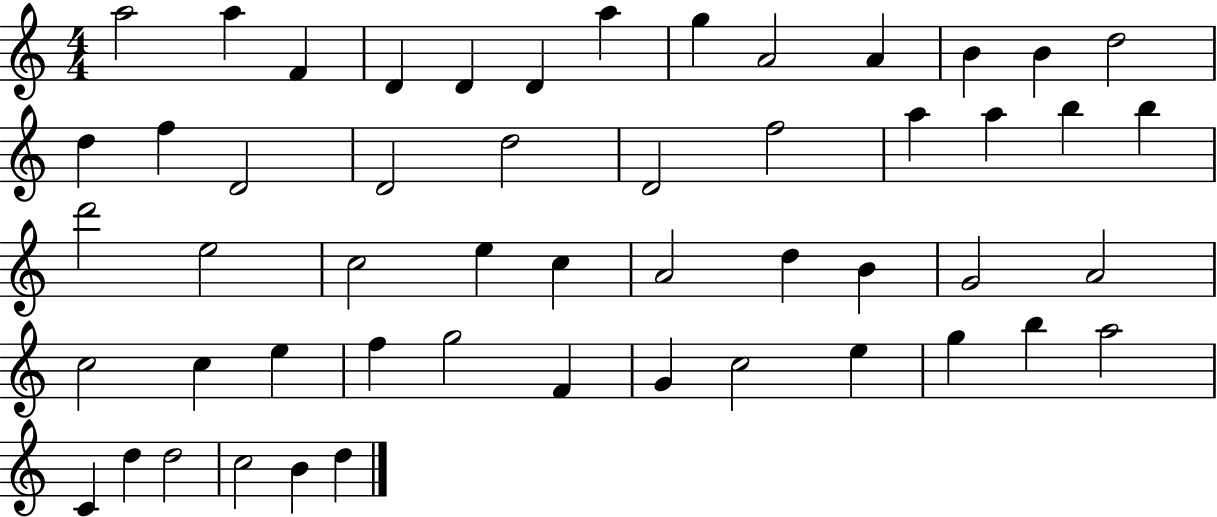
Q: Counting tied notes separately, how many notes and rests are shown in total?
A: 52